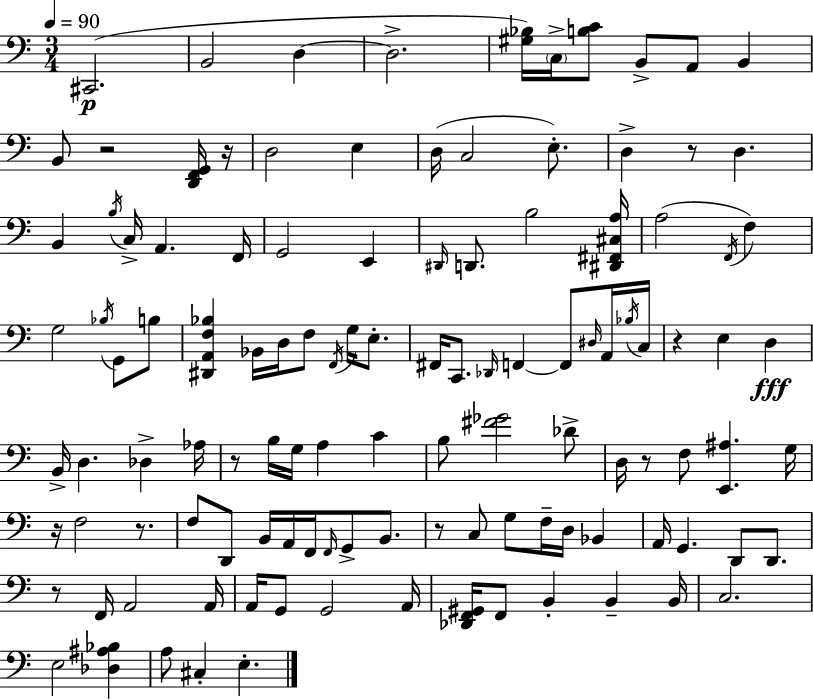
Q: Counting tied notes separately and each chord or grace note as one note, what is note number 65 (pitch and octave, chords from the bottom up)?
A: [F#4,Gb4]